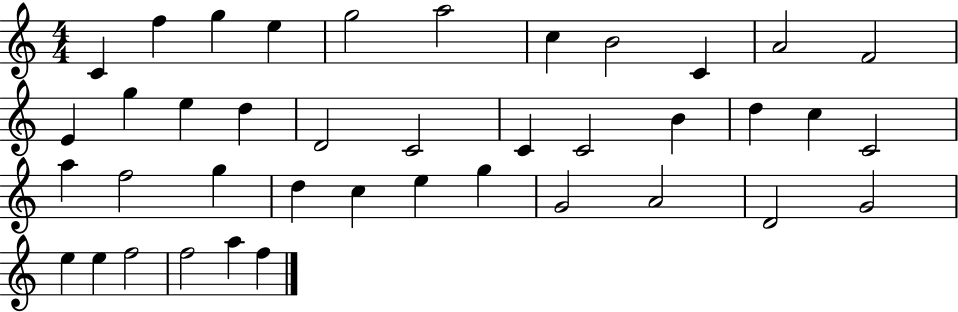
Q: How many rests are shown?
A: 0